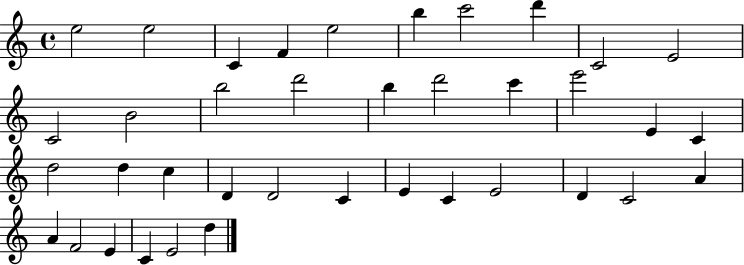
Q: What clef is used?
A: treble